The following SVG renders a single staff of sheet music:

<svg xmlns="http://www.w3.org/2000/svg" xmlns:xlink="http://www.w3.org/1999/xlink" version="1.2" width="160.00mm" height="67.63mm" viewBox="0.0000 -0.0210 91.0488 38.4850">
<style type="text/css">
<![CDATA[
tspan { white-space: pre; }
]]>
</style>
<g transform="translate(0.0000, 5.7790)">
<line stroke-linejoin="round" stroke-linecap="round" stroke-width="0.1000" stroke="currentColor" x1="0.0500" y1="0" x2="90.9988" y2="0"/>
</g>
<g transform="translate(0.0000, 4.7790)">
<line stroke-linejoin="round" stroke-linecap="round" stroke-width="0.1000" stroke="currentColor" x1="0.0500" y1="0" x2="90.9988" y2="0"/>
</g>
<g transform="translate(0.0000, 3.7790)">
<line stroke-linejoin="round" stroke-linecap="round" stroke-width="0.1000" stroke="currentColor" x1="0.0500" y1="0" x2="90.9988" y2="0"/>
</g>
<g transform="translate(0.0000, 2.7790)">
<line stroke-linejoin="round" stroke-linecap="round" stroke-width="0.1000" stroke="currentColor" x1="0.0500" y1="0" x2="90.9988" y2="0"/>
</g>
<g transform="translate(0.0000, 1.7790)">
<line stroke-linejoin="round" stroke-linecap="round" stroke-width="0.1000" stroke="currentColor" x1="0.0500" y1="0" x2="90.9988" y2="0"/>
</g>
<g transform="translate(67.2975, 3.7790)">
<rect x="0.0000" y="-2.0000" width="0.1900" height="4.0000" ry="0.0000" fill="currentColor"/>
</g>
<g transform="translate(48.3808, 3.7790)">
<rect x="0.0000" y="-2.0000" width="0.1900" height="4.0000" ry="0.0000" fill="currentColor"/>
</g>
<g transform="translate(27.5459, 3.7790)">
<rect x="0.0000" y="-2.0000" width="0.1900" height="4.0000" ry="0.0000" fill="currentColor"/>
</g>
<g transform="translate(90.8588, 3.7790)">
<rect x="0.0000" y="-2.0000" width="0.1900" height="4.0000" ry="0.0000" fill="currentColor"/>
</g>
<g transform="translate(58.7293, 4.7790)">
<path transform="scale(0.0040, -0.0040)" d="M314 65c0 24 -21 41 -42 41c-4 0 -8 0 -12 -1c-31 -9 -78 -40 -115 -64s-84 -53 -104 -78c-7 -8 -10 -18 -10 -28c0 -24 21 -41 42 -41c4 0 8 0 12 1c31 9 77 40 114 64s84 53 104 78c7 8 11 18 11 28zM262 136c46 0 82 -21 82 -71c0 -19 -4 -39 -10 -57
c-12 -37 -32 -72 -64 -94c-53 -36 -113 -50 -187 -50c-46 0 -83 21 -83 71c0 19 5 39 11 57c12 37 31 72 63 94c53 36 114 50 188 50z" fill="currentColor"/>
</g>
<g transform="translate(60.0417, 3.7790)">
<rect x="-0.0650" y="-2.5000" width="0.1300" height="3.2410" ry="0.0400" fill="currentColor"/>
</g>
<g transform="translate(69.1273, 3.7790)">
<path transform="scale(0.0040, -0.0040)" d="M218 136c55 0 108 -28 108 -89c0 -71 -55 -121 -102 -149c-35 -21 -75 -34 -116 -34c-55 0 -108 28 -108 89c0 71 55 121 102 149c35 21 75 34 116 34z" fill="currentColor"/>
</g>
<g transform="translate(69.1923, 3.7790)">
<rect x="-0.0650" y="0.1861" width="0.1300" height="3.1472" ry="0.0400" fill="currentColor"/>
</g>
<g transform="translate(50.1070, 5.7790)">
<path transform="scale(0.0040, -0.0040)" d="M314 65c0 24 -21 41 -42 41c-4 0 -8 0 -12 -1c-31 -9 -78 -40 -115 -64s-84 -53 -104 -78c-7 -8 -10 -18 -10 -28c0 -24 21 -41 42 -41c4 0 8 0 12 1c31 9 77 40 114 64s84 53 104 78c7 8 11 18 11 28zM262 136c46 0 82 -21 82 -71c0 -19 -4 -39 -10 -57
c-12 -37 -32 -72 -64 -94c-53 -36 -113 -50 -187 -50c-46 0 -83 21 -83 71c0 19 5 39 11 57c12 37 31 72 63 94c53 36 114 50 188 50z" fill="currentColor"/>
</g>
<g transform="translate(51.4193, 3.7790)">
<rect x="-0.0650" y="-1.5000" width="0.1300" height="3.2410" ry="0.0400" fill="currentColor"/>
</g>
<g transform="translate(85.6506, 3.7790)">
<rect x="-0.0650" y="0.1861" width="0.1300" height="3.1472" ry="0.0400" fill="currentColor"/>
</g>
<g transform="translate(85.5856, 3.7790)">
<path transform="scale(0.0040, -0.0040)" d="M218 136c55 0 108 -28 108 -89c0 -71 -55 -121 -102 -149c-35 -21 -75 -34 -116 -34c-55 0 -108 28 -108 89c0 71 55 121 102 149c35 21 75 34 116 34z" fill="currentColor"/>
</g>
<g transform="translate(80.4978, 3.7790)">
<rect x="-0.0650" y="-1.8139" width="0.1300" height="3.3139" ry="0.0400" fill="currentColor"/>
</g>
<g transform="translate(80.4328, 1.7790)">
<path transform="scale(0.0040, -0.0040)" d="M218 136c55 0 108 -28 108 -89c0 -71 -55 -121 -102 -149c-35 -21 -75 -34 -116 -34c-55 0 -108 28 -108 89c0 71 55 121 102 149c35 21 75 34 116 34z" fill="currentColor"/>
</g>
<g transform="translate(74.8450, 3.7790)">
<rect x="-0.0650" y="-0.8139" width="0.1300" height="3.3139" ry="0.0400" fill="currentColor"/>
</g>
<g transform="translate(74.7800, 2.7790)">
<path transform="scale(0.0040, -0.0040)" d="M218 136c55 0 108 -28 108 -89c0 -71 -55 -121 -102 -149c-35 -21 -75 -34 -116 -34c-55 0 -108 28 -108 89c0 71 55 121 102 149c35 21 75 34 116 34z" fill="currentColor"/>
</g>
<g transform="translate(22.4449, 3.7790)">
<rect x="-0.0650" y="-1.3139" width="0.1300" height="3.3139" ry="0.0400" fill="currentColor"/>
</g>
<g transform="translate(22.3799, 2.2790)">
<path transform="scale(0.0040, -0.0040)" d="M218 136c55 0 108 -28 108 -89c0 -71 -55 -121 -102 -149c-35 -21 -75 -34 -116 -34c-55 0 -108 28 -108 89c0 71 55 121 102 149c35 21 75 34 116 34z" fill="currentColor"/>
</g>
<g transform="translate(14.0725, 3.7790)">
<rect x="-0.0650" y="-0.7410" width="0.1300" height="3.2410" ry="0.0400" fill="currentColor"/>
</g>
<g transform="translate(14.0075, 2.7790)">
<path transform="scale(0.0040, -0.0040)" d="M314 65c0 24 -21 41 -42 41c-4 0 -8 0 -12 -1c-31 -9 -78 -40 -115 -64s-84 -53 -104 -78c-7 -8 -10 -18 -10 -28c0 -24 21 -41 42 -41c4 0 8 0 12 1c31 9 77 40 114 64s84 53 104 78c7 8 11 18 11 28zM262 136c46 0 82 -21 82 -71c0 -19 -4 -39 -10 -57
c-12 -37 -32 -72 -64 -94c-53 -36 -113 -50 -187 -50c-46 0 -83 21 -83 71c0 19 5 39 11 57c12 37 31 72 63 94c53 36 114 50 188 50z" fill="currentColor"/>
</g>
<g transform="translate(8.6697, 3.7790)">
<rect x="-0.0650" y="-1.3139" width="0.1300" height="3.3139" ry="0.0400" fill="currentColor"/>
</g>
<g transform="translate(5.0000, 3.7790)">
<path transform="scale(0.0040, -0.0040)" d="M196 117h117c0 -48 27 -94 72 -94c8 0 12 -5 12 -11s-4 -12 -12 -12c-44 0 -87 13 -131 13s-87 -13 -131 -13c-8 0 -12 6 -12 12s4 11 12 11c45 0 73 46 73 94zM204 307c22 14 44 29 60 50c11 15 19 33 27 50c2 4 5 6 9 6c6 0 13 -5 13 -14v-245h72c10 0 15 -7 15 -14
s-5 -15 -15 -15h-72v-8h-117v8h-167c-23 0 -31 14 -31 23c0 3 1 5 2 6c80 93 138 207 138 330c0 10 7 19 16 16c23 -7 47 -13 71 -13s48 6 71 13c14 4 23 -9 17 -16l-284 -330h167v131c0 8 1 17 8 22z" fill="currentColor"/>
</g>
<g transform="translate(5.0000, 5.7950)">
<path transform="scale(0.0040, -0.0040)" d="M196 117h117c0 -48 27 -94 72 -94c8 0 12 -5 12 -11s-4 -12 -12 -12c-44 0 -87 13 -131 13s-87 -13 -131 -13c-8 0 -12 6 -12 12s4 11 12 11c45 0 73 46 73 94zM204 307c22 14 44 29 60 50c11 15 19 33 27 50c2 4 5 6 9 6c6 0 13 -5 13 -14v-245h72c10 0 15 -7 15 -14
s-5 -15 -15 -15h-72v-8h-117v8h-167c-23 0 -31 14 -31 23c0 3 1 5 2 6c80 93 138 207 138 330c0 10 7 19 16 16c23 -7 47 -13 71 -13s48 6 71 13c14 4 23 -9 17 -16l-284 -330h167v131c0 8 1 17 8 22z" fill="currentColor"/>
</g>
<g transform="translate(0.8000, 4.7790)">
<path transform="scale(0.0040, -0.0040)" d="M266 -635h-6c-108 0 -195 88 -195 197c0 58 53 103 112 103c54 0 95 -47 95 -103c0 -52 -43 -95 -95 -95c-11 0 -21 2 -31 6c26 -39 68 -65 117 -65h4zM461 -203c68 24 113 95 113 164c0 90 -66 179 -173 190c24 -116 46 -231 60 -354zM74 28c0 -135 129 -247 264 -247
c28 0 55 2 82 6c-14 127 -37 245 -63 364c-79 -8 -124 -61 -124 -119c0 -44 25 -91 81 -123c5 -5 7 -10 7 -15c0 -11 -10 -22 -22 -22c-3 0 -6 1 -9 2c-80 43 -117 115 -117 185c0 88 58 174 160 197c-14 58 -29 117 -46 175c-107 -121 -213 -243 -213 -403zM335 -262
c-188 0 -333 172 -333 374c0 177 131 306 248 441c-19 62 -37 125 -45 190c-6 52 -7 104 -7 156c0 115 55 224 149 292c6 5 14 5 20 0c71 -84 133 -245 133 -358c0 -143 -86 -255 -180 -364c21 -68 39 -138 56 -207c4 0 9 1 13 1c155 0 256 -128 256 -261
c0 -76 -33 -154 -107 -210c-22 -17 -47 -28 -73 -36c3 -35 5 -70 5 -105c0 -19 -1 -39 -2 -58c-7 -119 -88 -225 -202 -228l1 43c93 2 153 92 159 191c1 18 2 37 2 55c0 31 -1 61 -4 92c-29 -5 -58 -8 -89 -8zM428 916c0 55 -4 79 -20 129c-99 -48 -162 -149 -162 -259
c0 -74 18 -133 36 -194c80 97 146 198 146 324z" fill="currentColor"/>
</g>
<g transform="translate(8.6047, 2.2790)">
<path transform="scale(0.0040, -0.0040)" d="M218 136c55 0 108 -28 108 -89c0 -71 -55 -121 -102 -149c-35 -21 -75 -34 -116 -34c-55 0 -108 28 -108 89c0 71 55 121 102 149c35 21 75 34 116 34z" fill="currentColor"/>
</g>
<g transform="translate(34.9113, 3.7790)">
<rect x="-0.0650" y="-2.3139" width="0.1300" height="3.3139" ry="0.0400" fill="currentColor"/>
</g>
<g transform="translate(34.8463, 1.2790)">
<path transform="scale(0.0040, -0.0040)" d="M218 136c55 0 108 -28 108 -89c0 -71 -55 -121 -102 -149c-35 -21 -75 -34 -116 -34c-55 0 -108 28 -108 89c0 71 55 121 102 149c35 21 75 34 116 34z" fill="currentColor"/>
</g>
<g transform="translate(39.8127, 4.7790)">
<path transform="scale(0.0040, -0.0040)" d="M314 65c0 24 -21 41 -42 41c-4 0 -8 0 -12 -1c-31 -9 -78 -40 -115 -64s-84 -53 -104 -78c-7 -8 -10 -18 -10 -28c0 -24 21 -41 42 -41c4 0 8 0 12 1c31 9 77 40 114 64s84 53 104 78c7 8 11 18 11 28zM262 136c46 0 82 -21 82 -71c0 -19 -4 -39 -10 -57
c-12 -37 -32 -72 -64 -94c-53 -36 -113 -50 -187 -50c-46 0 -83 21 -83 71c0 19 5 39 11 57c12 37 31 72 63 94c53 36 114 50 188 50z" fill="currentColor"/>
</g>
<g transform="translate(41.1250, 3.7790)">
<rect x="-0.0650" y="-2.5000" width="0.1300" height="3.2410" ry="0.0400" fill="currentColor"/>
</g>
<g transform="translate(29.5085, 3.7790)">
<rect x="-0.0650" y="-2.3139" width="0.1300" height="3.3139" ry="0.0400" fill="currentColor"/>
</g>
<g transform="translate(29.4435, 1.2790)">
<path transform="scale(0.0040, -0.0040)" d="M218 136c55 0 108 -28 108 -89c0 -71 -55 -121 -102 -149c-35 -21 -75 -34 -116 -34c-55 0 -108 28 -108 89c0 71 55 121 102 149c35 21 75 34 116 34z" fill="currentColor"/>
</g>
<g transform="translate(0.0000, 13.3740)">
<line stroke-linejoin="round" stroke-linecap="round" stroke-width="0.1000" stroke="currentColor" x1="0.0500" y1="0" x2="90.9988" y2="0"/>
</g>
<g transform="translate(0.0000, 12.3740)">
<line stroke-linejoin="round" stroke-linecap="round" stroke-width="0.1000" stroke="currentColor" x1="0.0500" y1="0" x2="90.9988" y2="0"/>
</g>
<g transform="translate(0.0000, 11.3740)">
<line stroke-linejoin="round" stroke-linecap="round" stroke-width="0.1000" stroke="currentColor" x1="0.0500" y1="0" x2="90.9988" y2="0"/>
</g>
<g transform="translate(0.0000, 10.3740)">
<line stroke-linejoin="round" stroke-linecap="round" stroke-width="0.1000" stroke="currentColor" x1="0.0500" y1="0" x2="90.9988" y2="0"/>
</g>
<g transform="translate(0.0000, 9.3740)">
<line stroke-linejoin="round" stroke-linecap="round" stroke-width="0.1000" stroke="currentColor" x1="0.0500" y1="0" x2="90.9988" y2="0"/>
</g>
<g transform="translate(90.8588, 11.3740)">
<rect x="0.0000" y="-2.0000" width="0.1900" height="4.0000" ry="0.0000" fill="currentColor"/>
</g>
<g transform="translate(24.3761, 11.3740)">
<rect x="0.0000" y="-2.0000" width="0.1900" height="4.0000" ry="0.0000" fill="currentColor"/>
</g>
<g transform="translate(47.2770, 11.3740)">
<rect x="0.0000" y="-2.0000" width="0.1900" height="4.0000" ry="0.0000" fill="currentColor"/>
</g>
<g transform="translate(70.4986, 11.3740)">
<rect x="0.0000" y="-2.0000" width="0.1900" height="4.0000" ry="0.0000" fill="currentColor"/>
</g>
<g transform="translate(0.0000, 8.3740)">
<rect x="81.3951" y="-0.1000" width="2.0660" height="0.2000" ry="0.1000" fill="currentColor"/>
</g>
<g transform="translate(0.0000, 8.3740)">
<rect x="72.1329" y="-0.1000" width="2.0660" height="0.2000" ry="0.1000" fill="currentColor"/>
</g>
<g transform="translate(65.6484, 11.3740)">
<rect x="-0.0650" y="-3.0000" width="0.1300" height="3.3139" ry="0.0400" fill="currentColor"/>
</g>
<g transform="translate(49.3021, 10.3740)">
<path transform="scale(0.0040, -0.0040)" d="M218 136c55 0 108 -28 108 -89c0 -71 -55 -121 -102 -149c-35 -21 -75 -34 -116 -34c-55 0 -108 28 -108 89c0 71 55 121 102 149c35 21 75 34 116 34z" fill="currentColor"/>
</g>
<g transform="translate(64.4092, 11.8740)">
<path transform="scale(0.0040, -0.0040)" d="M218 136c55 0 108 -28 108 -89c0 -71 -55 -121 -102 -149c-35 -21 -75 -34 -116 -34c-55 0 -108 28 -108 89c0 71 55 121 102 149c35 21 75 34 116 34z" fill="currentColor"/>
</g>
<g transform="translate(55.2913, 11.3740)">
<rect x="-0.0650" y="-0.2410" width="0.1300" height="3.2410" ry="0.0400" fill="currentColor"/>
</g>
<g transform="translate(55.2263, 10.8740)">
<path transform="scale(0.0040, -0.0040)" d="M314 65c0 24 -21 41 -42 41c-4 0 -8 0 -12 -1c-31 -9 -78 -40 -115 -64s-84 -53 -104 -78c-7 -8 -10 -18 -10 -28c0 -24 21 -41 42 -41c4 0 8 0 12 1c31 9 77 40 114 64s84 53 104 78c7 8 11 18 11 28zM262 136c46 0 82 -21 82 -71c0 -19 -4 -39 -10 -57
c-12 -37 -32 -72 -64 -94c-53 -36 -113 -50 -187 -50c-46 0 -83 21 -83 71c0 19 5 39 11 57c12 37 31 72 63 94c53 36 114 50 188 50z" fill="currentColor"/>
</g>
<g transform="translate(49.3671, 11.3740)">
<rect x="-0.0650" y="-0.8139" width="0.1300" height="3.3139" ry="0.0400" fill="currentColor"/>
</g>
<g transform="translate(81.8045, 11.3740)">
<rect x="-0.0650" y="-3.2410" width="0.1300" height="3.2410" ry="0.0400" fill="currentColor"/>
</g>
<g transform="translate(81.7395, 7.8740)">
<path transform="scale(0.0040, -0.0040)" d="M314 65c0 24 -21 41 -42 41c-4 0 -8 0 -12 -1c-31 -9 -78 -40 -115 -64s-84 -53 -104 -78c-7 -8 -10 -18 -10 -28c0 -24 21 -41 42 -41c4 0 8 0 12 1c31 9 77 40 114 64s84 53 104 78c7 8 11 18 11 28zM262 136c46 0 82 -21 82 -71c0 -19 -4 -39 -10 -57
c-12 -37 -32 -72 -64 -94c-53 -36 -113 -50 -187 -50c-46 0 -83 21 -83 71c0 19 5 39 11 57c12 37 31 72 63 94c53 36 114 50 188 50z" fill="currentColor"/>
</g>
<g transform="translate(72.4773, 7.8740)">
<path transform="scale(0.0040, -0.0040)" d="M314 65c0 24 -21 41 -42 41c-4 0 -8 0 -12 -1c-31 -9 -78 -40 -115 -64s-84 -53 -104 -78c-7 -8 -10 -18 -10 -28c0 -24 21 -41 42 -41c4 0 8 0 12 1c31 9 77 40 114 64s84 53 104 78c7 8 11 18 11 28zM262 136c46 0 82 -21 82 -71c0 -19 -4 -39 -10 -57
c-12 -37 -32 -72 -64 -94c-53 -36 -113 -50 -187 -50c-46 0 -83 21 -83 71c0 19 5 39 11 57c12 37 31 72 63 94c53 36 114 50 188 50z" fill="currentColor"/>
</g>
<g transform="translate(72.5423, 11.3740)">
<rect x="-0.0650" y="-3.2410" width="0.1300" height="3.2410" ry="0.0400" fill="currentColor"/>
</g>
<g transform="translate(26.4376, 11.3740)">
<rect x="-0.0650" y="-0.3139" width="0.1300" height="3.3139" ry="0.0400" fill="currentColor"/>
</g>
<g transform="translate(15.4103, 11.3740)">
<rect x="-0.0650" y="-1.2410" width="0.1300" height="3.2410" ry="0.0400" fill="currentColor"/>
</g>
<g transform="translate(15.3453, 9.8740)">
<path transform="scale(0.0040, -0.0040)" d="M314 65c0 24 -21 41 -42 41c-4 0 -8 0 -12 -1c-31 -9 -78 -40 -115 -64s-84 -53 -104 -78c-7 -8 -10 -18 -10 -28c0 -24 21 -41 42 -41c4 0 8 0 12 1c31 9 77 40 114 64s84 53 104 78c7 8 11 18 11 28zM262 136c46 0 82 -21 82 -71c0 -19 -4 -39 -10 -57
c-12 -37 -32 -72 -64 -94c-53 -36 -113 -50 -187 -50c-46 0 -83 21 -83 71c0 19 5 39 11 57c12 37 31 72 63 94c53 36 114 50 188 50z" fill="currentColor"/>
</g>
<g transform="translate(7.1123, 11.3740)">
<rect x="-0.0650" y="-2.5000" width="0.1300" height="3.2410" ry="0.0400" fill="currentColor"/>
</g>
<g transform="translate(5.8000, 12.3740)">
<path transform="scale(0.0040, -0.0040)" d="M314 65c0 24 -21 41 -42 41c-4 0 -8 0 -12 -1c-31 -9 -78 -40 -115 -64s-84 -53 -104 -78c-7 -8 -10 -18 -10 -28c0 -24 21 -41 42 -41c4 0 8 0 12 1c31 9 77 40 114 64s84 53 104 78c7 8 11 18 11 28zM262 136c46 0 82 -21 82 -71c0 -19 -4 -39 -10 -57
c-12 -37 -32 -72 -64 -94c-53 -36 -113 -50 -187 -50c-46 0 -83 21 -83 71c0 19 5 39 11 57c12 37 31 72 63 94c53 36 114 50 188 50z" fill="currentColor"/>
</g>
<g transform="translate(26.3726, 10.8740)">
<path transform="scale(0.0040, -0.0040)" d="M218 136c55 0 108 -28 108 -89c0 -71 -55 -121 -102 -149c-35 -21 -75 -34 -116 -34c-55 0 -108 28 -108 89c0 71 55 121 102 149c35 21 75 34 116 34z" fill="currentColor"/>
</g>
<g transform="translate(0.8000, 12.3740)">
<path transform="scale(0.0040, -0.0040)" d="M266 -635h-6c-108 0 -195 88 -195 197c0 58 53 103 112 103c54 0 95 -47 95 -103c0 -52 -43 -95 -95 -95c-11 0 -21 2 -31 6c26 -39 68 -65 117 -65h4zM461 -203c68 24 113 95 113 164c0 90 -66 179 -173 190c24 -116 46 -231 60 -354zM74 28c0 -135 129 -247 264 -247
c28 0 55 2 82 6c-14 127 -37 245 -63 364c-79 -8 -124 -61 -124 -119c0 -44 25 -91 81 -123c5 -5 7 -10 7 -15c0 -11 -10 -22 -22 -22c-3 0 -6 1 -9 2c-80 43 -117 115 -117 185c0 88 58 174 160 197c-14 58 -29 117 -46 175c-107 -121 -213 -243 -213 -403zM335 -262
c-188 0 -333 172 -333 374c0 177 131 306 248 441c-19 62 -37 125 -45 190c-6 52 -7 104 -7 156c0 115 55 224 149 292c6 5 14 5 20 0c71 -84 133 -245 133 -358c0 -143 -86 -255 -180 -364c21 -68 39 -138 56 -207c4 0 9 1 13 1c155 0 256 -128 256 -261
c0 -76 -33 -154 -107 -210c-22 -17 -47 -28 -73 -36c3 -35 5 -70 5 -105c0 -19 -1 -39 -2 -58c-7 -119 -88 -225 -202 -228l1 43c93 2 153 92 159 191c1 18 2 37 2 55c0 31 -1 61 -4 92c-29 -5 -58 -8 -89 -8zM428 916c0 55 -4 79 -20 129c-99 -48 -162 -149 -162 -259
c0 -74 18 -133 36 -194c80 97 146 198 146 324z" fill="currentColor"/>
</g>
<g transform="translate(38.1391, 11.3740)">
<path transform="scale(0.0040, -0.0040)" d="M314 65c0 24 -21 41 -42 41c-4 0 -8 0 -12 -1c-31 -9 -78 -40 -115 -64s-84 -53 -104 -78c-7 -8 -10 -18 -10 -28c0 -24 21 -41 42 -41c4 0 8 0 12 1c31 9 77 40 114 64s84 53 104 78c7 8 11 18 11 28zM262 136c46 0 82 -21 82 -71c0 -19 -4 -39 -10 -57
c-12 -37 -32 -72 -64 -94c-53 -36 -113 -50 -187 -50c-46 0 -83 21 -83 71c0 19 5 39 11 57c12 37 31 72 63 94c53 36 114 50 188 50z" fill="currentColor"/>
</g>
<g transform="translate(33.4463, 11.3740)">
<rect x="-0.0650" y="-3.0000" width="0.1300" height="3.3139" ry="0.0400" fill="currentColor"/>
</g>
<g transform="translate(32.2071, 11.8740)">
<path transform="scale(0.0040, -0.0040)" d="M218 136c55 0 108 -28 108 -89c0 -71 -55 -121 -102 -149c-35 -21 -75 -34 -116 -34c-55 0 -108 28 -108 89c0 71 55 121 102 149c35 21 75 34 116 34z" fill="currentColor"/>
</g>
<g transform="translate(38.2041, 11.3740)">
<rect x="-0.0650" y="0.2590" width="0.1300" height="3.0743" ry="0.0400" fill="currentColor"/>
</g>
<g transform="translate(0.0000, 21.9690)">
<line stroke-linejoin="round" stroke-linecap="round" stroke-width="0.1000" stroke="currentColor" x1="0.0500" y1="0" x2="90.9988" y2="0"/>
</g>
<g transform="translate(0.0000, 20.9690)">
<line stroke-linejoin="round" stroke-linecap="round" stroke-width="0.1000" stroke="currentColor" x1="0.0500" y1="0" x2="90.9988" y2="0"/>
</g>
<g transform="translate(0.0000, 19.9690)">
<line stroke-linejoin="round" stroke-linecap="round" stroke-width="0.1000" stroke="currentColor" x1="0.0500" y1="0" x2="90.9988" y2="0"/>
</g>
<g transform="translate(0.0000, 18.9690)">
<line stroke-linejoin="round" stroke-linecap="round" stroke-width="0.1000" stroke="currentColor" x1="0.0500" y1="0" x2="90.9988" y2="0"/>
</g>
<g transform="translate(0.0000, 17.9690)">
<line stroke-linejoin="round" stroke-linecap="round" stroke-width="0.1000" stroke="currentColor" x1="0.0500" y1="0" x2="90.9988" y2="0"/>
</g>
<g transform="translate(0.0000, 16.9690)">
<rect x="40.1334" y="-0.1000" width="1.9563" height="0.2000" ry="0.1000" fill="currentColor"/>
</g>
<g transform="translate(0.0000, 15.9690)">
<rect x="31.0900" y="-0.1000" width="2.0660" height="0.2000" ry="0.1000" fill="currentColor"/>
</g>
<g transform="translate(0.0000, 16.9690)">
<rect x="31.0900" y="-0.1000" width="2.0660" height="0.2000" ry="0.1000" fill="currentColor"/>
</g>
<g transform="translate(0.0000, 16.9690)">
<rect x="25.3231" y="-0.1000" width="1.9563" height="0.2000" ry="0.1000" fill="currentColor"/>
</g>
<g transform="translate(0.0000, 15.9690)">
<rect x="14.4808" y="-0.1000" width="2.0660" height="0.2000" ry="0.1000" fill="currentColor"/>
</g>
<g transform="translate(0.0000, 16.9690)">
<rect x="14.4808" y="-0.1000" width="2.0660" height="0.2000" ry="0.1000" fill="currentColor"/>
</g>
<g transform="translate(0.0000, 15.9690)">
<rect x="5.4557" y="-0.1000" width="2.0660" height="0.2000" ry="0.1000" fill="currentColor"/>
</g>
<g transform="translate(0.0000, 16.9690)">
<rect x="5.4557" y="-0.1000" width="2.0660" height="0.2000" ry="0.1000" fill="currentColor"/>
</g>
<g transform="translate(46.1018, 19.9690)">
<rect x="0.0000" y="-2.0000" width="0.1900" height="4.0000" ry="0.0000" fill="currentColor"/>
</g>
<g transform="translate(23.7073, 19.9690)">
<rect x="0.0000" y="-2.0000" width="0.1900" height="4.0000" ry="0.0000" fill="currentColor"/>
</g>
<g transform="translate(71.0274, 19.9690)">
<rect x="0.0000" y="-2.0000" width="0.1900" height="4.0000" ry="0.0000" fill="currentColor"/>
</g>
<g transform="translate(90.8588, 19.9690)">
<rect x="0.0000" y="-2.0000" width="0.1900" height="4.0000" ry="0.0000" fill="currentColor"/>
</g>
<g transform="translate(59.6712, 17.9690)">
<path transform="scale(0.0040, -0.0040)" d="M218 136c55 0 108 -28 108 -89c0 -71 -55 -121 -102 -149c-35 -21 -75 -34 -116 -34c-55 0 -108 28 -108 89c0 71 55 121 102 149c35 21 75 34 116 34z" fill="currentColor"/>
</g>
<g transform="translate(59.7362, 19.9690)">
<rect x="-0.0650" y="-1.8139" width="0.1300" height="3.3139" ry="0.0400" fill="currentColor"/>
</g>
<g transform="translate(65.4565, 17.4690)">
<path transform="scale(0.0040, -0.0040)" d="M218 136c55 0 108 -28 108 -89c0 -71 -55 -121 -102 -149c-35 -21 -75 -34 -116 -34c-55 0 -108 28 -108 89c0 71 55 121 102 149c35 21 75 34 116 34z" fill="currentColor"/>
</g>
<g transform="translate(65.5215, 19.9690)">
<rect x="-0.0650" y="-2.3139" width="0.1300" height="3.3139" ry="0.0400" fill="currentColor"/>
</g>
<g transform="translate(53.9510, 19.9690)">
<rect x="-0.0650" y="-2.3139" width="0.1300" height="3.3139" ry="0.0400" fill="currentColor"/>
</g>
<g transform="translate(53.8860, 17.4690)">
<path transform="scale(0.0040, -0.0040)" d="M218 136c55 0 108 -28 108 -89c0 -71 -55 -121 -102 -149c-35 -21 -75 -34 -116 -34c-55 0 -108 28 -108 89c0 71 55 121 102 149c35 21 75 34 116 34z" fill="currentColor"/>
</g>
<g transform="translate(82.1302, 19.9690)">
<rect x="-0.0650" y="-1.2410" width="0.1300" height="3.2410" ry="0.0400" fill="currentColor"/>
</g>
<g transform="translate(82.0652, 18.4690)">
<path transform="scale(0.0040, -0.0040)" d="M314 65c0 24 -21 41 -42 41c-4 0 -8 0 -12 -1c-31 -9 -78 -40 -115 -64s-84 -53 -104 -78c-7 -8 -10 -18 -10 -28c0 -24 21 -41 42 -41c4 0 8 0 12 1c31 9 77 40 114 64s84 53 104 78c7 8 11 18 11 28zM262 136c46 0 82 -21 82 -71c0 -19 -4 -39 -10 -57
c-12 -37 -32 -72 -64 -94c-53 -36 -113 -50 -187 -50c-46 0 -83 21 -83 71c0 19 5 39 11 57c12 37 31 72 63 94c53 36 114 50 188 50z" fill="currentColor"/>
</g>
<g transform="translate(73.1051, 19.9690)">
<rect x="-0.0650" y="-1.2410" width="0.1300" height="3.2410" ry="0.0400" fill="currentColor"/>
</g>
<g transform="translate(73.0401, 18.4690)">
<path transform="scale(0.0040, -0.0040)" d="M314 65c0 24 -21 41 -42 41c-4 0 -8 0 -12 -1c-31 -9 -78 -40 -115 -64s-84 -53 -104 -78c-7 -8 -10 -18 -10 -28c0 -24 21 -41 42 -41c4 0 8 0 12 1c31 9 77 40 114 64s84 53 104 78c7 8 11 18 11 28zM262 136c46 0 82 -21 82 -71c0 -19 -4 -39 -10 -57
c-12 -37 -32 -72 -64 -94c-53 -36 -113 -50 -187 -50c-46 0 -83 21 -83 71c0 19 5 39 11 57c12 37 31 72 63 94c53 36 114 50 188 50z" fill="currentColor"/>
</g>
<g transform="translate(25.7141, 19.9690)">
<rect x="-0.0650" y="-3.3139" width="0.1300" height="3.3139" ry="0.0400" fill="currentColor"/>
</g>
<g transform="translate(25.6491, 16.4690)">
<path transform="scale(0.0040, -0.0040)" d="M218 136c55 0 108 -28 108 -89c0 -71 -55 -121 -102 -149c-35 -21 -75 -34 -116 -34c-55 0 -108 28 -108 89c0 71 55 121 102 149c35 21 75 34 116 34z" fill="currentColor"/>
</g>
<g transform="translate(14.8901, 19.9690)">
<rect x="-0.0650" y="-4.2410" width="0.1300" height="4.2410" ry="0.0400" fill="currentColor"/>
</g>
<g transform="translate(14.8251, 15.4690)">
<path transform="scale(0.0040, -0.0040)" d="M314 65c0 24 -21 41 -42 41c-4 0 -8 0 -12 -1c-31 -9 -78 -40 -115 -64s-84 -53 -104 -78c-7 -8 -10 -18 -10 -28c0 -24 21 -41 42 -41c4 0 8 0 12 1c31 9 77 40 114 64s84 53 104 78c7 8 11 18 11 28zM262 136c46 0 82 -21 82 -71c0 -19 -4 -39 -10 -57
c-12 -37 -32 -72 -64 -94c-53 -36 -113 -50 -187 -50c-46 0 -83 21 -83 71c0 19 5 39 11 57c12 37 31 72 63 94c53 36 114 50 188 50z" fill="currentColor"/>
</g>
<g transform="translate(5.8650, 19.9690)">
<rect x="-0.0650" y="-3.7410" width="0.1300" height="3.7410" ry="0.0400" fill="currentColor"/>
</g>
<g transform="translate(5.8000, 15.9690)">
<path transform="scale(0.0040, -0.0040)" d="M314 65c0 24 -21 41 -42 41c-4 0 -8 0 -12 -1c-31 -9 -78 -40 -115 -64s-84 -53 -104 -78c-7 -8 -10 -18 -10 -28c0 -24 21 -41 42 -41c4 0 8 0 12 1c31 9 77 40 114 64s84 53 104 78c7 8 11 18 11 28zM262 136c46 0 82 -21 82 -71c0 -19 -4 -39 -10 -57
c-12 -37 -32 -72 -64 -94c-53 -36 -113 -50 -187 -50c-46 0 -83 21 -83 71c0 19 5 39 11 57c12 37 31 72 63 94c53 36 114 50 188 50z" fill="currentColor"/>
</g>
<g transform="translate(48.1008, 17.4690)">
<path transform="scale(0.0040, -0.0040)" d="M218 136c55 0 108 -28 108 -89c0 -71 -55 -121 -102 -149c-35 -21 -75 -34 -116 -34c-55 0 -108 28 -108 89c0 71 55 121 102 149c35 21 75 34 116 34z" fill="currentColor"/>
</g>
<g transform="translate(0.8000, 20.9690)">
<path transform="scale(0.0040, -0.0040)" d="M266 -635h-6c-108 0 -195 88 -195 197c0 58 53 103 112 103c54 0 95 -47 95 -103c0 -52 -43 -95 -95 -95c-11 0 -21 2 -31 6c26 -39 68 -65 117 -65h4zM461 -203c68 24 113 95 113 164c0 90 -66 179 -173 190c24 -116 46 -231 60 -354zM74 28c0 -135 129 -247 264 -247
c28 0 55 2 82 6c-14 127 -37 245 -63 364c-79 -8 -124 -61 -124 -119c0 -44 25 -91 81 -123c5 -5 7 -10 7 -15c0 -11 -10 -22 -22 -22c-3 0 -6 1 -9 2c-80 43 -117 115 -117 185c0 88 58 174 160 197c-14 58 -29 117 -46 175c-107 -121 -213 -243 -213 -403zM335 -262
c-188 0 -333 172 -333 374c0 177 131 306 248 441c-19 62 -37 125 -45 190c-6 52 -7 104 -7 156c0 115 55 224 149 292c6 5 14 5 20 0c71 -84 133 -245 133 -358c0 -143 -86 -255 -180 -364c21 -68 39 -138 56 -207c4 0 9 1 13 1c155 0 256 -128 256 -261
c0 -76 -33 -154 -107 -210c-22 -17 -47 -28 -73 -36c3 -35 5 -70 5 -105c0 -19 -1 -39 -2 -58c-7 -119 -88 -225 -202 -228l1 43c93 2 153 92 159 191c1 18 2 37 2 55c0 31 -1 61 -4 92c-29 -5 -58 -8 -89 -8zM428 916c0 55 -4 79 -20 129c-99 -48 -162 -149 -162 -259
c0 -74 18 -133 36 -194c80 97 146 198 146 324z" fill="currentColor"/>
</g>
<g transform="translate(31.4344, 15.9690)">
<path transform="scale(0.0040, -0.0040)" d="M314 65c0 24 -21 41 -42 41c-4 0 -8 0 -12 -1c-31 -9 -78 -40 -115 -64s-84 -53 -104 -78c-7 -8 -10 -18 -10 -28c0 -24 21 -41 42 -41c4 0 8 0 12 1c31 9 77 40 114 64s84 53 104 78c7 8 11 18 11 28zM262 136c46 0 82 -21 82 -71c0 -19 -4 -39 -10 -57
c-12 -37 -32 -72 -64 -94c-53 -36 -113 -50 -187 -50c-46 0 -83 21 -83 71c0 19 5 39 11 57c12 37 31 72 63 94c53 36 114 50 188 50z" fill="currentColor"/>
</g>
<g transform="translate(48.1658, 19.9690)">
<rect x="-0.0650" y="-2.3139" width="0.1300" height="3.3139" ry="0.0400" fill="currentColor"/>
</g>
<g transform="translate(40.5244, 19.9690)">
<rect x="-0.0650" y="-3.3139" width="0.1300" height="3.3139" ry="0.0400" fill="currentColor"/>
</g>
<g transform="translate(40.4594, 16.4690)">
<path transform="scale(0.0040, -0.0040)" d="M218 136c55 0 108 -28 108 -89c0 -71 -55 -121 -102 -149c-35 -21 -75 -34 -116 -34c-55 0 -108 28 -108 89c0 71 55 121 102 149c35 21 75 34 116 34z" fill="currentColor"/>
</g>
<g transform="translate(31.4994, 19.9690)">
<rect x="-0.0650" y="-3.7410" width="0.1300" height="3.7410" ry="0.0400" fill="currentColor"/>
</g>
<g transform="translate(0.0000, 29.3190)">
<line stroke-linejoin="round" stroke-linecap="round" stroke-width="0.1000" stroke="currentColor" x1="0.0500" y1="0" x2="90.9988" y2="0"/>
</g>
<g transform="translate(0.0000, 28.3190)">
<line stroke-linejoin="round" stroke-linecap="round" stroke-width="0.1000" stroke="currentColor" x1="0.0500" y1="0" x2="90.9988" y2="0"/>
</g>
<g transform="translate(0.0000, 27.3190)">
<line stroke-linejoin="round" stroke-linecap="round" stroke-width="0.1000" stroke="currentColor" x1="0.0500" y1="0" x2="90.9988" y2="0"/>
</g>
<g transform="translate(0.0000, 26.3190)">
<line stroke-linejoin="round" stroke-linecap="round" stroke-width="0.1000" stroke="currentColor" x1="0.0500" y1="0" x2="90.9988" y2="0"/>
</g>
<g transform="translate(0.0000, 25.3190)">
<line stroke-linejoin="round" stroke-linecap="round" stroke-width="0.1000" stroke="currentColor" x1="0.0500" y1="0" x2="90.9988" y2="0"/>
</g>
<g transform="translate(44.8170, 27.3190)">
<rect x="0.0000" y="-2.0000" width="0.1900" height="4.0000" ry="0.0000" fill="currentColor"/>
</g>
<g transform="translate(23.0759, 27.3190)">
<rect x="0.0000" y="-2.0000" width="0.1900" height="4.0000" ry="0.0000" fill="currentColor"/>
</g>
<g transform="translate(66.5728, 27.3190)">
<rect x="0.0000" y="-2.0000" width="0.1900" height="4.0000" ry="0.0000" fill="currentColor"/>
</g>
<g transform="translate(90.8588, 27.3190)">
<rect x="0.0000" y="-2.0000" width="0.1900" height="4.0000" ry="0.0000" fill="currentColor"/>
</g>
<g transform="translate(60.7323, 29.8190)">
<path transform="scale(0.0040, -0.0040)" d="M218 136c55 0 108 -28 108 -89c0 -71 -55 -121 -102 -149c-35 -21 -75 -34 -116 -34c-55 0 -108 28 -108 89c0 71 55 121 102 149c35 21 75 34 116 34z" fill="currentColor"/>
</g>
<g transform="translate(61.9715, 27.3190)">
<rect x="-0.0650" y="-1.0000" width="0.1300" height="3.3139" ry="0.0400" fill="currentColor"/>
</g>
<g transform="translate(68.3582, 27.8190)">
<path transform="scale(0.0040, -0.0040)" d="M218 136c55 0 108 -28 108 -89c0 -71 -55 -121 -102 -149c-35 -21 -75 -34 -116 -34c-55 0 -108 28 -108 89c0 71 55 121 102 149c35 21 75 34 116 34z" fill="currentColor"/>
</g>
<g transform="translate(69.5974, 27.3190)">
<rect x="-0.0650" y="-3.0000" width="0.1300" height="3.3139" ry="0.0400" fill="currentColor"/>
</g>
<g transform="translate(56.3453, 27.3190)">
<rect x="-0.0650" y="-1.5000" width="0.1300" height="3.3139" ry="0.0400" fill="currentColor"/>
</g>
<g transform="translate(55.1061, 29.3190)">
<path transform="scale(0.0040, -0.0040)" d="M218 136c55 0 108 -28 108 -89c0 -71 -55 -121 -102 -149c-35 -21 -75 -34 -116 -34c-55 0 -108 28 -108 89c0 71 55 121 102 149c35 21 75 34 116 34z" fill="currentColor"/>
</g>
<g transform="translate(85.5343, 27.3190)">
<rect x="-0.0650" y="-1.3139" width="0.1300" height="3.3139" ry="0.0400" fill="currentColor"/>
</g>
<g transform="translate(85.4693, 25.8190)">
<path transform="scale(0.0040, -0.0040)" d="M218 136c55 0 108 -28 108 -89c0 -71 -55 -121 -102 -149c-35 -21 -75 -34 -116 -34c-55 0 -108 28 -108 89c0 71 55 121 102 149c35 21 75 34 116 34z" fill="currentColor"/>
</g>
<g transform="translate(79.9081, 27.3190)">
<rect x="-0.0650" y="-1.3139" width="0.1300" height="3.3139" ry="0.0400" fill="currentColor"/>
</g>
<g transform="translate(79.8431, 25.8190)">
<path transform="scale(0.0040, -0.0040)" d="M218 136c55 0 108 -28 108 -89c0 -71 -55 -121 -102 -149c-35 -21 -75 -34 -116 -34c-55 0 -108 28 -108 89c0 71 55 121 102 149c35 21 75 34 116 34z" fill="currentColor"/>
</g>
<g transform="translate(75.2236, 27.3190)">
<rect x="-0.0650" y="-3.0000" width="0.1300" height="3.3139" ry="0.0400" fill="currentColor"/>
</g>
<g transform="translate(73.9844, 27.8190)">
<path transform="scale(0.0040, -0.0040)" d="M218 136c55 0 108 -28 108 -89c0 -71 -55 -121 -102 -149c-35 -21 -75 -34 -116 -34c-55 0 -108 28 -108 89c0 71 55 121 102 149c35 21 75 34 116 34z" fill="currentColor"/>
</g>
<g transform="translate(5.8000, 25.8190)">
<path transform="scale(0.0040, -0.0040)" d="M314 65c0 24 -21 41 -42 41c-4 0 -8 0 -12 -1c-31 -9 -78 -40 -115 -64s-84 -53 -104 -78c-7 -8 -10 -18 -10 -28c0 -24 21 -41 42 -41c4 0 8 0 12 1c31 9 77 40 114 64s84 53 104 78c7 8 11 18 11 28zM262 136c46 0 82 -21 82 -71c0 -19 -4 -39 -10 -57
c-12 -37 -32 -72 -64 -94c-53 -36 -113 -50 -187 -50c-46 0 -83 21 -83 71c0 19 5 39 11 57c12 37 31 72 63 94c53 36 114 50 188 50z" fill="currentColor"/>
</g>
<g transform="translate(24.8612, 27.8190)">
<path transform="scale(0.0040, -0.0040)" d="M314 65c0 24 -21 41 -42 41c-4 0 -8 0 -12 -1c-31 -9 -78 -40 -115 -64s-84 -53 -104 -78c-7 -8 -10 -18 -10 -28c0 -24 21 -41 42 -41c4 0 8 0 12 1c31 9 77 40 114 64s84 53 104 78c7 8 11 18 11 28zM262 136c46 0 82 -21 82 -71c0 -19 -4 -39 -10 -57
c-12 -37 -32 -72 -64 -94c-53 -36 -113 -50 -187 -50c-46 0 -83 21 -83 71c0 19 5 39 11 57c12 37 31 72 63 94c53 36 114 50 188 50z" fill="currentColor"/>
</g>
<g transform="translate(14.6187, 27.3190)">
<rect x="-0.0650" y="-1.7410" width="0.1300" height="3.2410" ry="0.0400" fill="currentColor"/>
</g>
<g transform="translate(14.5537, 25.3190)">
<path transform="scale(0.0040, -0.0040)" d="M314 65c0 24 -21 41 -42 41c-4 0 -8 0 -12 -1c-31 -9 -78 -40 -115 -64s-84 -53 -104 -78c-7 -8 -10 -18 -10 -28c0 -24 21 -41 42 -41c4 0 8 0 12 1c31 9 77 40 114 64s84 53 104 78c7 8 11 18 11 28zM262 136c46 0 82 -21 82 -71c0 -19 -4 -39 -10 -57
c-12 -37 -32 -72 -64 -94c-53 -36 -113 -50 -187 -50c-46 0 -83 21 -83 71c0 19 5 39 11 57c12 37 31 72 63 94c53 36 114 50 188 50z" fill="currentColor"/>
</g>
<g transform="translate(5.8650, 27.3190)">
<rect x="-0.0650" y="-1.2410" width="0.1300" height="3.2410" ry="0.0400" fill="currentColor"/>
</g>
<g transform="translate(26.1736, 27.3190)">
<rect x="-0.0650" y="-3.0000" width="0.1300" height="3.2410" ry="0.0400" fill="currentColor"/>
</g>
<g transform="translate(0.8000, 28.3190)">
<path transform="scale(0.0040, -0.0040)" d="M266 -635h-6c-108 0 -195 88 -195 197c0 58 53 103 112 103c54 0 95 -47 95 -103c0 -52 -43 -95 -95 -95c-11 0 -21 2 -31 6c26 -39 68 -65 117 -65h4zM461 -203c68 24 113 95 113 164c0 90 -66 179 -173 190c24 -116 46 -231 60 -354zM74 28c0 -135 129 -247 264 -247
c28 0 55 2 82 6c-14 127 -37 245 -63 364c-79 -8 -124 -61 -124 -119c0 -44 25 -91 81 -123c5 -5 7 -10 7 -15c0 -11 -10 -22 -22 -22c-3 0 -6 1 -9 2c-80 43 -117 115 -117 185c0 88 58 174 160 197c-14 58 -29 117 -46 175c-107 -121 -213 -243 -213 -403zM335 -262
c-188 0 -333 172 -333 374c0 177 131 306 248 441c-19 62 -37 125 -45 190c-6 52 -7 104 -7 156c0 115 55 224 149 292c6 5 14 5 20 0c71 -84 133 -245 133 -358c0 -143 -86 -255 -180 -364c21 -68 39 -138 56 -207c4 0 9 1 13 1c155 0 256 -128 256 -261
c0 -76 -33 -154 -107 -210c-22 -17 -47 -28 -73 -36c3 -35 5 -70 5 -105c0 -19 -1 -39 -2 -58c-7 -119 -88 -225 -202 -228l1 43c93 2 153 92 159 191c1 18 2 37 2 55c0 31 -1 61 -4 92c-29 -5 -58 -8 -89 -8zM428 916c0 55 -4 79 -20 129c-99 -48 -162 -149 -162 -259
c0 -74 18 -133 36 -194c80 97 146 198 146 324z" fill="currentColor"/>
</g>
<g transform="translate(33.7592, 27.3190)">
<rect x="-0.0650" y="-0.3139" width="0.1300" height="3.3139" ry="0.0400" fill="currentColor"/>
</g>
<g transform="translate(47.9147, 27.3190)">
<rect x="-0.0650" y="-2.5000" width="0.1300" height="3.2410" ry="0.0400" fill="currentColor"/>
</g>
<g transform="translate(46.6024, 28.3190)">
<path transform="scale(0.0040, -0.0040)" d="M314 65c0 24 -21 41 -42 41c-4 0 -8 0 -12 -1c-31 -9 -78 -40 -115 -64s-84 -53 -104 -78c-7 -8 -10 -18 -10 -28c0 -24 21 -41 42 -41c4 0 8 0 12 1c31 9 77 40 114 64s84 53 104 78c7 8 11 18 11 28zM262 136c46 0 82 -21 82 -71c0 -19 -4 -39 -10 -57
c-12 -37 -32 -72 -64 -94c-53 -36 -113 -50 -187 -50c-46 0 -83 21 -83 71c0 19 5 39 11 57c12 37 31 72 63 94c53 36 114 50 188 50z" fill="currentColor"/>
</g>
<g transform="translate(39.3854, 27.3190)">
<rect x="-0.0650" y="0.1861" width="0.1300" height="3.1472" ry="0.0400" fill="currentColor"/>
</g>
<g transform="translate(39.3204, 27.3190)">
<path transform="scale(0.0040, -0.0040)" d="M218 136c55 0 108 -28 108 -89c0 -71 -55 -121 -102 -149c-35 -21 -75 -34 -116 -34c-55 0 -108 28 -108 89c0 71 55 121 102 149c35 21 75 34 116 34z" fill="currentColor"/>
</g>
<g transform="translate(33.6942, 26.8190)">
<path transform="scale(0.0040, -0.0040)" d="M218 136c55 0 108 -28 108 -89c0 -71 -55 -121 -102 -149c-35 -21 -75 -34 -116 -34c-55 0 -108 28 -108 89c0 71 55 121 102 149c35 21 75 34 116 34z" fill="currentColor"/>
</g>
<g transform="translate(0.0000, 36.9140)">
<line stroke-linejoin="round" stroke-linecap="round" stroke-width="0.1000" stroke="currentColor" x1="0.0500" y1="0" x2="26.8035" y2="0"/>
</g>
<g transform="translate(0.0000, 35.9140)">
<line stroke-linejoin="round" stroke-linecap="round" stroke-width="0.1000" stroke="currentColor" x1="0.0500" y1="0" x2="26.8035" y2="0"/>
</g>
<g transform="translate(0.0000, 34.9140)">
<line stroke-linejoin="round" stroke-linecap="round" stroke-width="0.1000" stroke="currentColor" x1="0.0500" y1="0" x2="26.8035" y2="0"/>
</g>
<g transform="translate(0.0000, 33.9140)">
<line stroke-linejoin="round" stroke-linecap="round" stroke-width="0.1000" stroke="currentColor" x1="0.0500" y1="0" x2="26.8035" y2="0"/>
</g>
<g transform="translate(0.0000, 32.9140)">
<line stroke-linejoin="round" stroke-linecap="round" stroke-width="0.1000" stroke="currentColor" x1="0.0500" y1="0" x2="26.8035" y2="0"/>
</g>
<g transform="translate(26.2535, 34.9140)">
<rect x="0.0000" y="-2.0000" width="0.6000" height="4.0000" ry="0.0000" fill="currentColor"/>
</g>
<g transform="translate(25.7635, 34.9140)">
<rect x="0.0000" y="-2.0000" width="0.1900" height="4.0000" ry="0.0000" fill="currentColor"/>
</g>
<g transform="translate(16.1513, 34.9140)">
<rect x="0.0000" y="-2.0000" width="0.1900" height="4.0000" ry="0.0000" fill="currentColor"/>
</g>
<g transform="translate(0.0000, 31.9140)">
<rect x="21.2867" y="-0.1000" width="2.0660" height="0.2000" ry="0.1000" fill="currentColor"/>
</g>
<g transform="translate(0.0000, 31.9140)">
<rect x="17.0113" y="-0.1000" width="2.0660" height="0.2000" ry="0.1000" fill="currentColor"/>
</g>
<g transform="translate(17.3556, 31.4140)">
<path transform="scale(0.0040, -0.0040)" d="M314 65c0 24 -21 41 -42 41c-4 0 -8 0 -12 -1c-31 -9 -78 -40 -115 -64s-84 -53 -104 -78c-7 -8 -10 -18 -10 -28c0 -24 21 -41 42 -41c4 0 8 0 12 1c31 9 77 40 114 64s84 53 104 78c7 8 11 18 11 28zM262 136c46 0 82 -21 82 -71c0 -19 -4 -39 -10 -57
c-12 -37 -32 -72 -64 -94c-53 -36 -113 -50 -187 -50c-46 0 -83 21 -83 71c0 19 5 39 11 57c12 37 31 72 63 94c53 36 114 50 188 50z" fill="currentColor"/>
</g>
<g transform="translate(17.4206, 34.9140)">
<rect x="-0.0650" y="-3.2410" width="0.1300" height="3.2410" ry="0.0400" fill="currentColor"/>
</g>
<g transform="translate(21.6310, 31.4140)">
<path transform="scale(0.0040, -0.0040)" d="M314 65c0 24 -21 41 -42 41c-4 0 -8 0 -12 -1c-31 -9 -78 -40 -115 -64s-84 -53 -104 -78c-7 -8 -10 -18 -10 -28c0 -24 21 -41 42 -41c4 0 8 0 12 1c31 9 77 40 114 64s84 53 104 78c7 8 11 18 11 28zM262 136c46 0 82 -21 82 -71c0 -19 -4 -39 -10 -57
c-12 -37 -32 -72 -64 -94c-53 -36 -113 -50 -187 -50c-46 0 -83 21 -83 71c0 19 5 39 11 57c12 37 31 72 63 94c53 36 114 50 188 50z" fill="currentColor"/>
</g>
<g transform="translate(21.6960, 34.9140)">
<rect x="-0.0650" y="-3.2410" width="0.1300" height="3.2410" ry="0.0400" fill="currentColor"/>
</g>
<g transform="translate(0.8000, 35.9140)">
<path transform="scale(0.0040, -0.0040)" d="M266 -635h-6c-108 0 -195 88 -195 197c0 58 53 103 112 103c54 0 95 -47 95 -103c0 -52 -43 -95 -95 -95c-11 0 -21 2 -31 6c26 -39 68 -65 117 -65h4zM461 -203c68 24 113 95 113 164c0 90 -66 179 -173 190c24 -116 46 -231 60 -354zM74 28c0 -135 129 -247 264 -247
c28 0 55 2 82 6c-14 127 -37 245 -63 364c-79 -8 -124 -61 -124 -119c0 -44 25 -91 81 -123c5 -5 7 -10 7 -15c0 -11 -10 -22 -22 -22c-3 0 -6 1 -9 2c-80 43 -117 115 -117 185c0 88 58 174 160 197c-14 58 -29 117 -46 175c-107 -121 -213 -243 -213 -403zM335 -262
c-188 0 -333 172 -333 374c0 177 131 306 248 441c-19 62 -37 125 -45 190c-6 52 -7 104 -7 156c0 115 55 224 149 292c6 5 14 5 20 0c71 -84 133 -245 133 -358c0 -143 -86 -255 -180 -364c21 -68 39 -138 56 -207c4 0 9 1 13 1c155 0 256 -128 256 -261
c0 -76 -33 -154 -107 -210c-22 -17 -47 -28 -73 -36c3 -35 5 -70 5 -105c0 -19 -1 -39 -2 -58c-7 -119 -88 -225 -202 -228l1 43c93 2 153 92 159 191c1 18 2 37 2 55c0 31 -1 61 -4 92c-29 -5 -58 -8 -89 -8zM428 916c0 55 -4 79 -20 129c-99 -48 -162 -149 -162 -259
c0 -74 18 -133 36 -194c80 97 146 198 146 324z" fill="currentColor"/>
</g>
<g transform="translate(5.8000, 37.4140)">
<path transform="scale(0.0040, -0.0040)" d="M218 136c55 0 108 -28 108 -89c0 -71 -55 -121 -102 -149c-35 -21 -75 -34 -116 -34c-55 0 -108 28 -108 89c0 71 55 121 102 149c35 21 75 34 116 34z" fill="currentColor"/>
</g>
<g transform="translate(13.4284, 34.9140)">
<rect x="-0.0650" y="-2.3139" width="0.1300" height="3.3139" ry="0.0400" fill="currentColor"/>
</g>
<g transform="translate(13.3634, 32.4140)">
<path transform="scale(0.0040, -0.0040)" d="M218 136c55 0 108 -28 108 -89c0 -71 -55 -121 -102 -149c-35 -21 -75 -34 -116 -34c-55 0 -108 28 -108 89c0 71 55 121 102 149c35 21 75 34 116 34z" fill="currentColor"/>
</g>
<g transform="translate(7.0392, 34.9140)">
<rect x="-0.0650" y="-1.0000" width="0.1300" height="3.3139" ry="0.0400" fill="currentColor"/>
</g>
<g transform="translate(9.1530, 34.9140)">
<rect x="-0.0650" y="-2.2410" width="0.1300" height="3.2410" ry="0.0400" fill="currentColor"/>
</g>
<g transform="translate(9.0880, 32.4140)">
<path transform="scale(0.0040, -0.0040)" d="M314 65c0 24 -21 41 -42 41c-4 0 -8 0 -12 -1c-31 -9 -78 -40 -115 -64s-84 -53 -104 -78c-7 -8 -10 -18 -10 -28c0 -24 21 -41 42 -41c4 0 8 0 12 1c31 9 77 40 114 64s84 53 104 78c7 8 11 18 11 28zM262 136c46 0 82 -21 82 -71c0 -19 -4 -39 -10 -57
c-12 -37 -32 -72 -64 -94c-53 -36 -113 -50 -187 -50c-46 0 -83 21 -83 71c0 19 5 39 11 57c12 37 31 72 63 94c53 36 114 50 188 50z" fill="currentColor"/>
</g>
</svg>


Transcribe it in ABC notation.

X:1
T:
M:4/4
L:1/8
K:C
e2 d4 e2 | g2 g2 G4 | E4 G4 | B2 d2 f2 B2 |
G4 e4 | c2 A2 B4 | d2 c4 A2 | b4 b4 |
c'4 d'4 | b2 c'4 b2 | g2 g2 f2 g2 | e4 e4 |
e4 f4 | A4 c2 B2 | G4 E2 D2 | A2 A2 e2 e2 |
D2 g4 g2 | b4 b4 |]